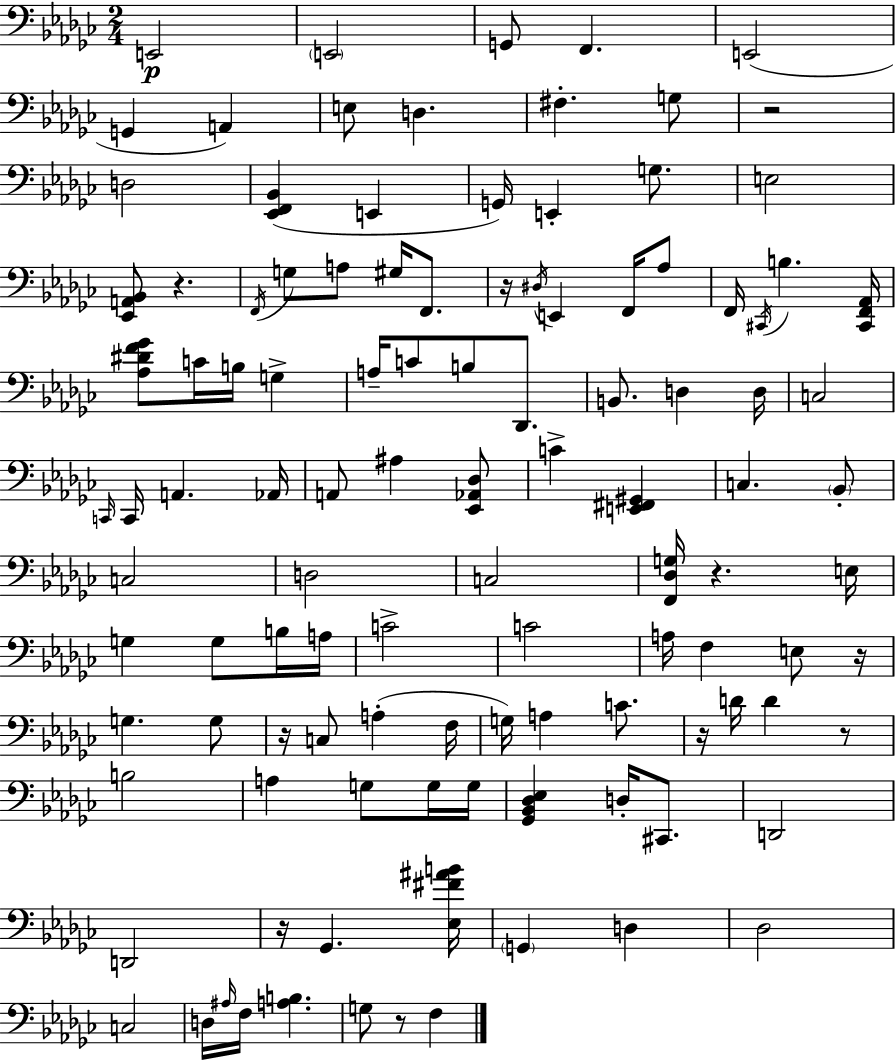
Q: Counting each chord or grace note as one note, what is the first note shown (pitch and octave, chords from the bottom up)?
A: E2